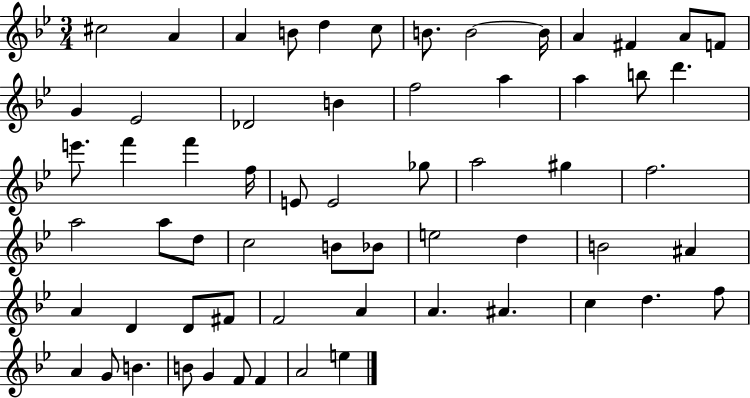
X:1
T:
M:3/4
L:1/8
K:Bb
^c4 A2 | A2 =B d2 c | =B3/2 =B4- =B/2 | A2 ^F2 A =F |
G2 E4 | _D4 =B2 | f4 a2 | a2 =b d'3 |
=e'3/2 f'2 f'2 f/2 | =E =E4 _g | a4 ^g2 | f6 |
a4 a d | c4 =B _B | =e4 d2 | =B4 ^A2 |
A2 D2 D ^F | F4 A2 | A3 ^A3 | c2 d3 f |
A2 G =B3 | =B G2 F F2 | A4 =e2 |]